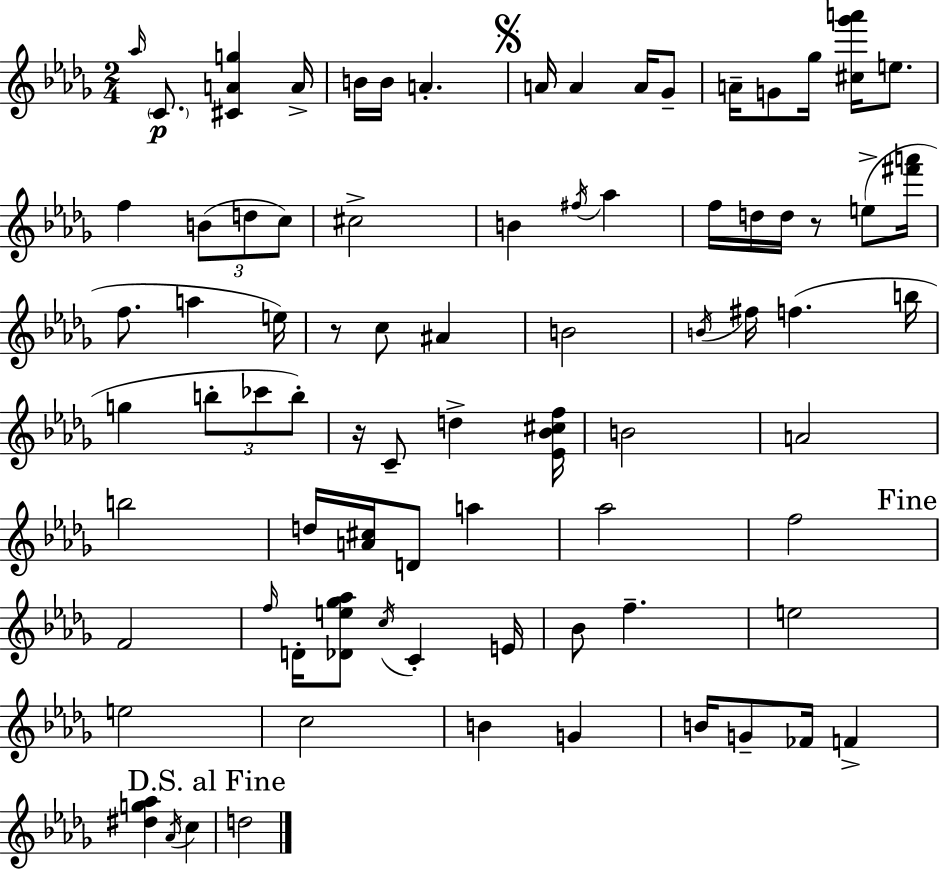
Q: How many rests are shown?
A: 3